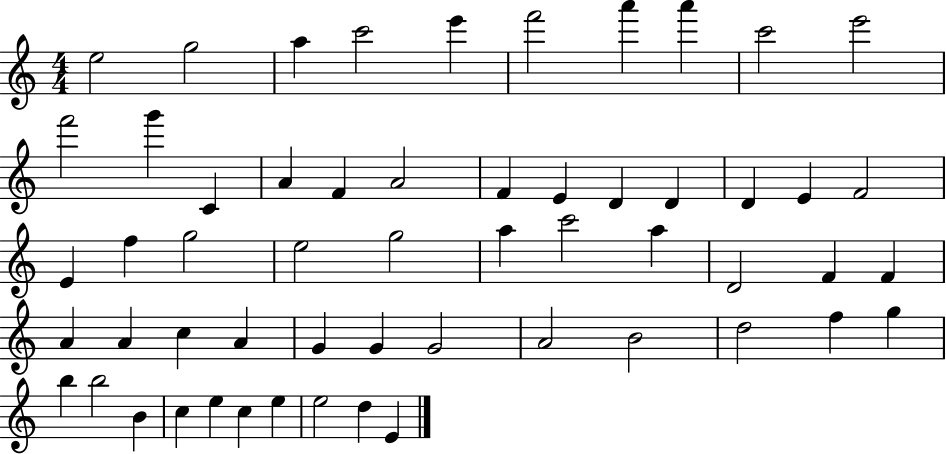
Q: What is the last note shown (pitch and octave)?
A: E4